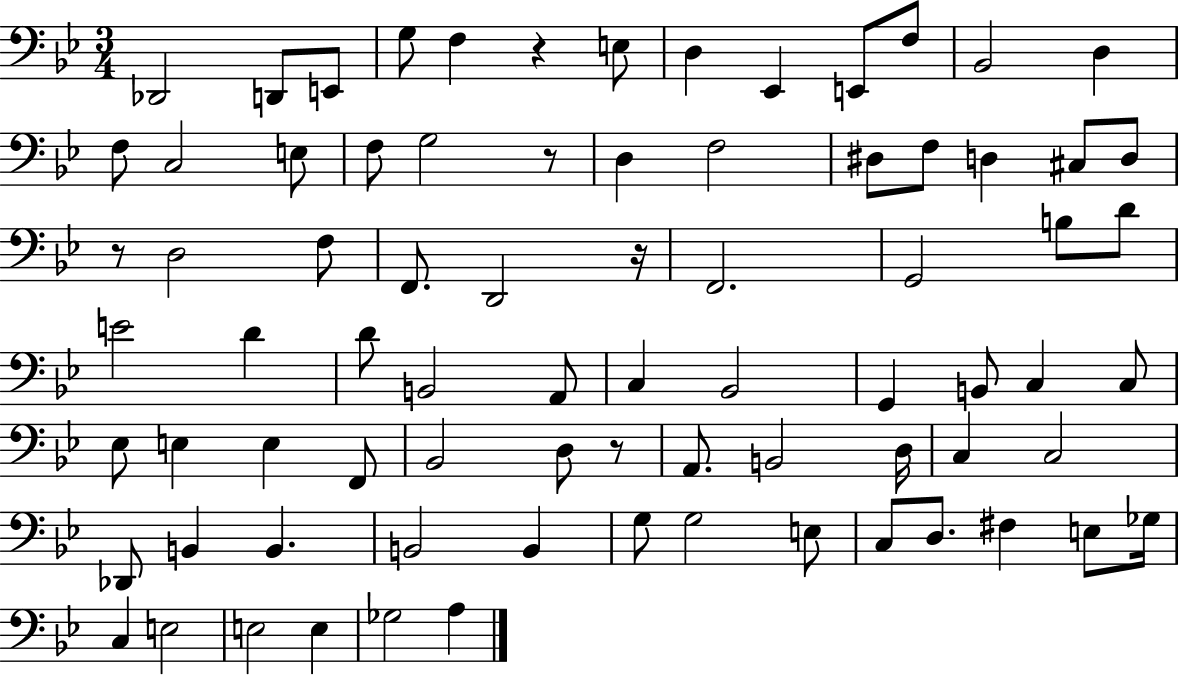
X:1
T:
M:3/4
L:1/8
K:Bb clef=bass
_D,,4 =D,, =E,, | G, F,2 z2 =E, | D,2 E,,2 =E,, F, | B,,4 D,2 |
F, C,4 =E, | F, G,4 z | D,2 F,4 | ^D, F, =D,2 ^C, =D, |
z D,4 F, | F,,3/2 D,,4 z/2 | F,,6 | G,,4 =B, D |
=E4 D2 | D =B,,4 A,, | C,2 B,,4 | G,,2 =B,, C,2 C, |
E, =E,2 =E,2 F,, | B,,4 D, z | A,,3/2 =B,,4 D,/2 | C,2 C,4 |
_D,, =B,,2 =B,,3 | =B,,4 =B,,2 | G, G,4 =E, | C, D,3/2 ^F,2 =E, _G,/2 |
C,2 =E,4 | =E,4 =E,2 | _G,4 A,2 |]